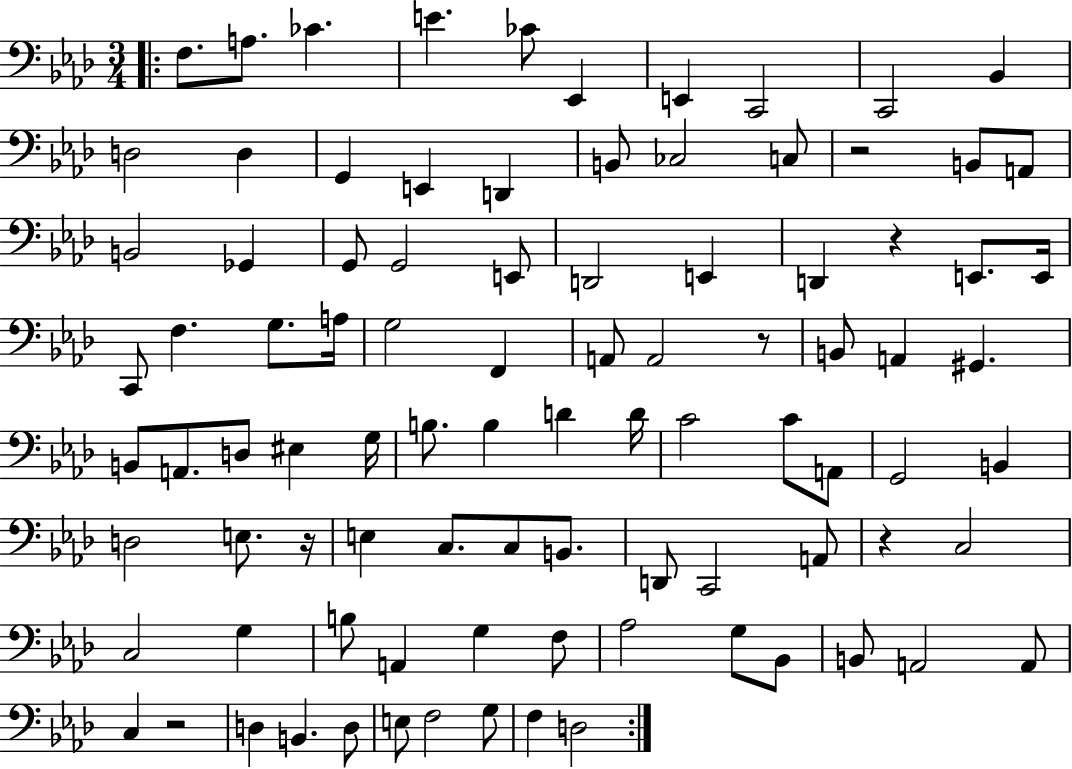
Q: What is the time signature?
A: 3/4